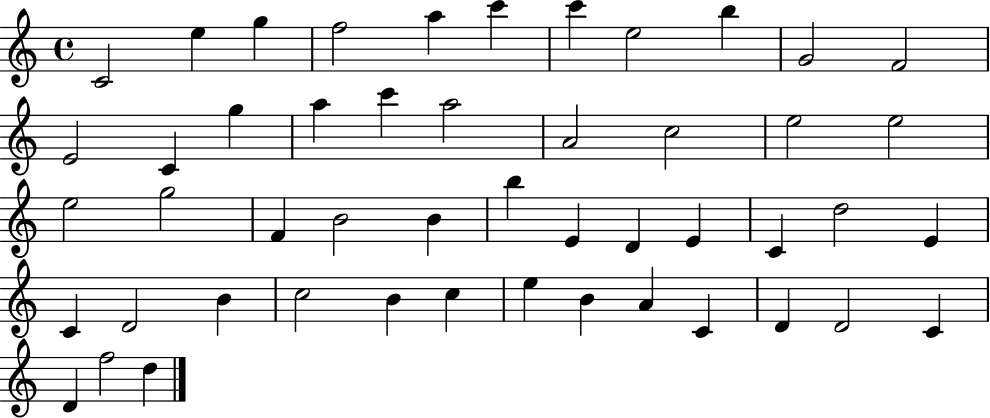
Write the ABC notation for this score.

X:1
T:
M:C
L:1/8
K:C
C4 e2 g2 | f4 a2 c'2 | c'2 e4 b2 | G4 F4 |
E4 C2 g2 | a2 c'2 a4 | A4 c4 | e4 e4 |
e4 g4 | F2 B4 B2 | b2 E2 D2 E2 | C2 d4 E2 |
C2 D4 B2 | c4 B2 c2 | e2 B2 A2 C2 | D2 D4 C2 |
D2 f4 d2 |]